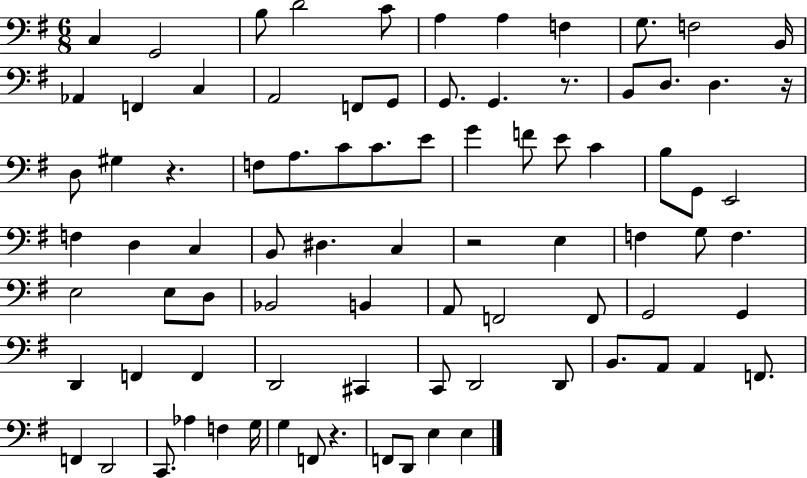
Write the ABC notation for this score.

X:1
T:
M:6/8
L:1/8
K:G clef=bass
C,2 G,,4 | B, D4 C | A,2 A,2 =F,2 | G,3/2 =F,4 B,,/2 |
_A,,2 =F,,2 C,2 | A,,4 =F,, G,, | G,,3/2 G,,3 z3/2 | B,, D,3/2 D,3 z/2 |
D, ^G,2 z3 | =F, A,3/2 C C3/2 E | G2 =F E C2 | B, G,, E,,4 |
=F,2 D,2 C,2 | B,, ^D,3 C,2 | z4 E,2 | =F,2 G, =F,3 |
E,4 E, D, | _B,,4 =B,,2 | A,, =F,,4 =F,, | G,,4 G,,2 |
D,,2 =F,,2 =F,,2 | D,,4 ^C,,2 | C,, D,,4 D,, | B,,3/2 A,, A,,2 =F,,3/2 |
=F,,2 D,,4 | C,,3/2 _A,2 =F,2 G,/2 | G,2 =F,, z3 | =F,, D,, E,2 E,2 |]